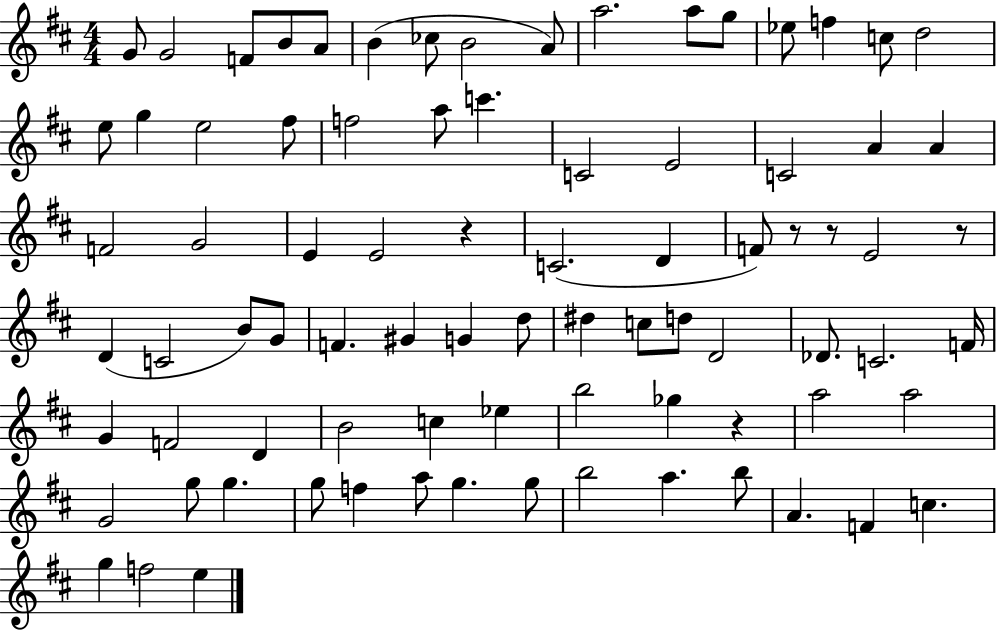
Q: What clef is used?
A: treble